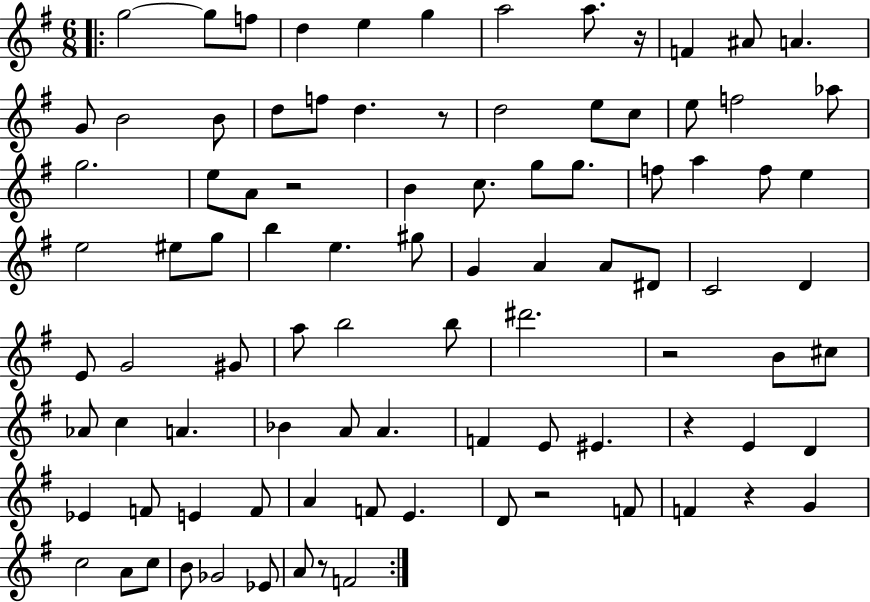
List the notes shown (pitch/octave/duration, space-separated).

G5/h G5/e F5/e D5/q E5/q G5/q A5/h A5/e. R/s F4/q A#4/e A4/q. G4/e B4/h B4/e D5/e F5/e D5/q. R/e D5/h E5/e C5/e E5/e F5/h Ab5/e G5/h. E5/e A4/e R/h B4/q C5/e. G5/e G5/e. F5/e A5/q F5/e E5/q E5/h E#5/e G5/e B5/q E5/q. G#5/e G4/q A4/q A4/e D#4/e C4/h D4/q E4/e G4/h G#4/e A5/e B5/h B5/e D#6/h. R/h B4/e C#5/e Ab4/e C5/q A4/q. Bb4/q A4/e A4/q. F4/q E4/e E#4/q. R/q E4/q D4/q Eb4/q F4/e E4/q F4/e A4/q F4/e E4/q. D4/e R/h F4/e F4/q R/q G4/q C5/h A4/e C5/e B4/e Gb4/h Eb4/e A4/e R/e F4/h